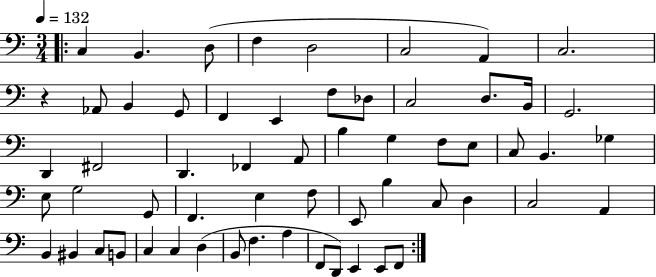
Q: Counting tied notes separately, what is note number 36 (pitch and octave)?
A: E3